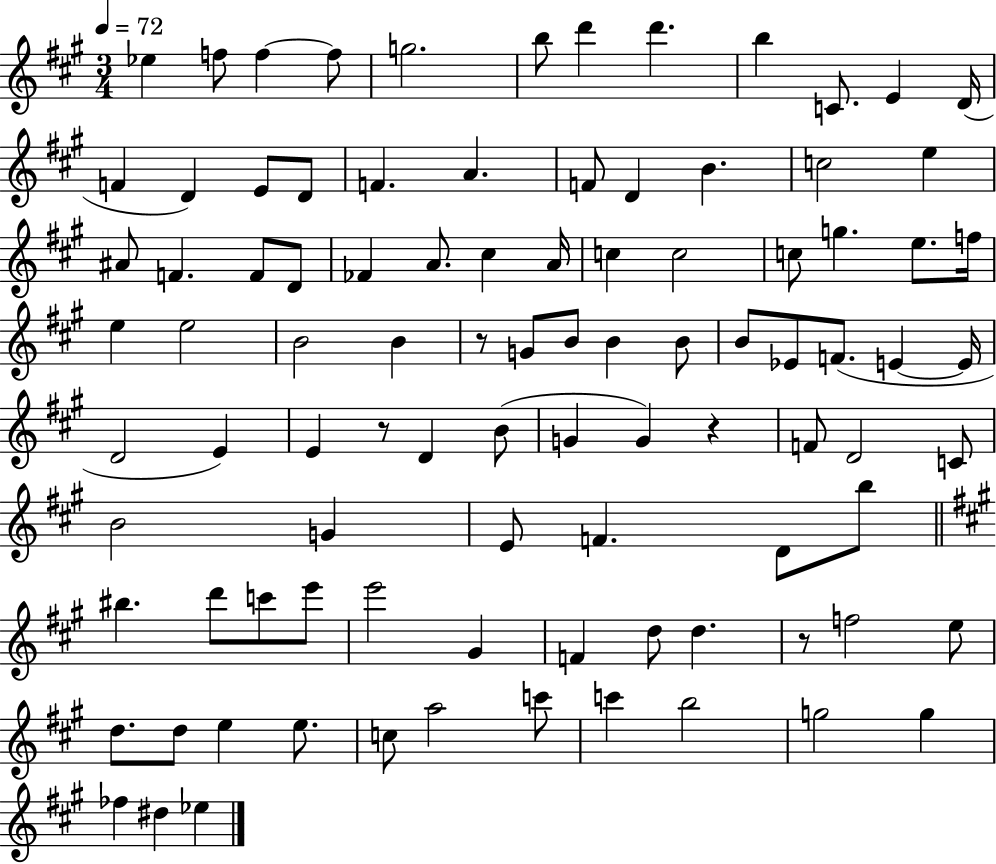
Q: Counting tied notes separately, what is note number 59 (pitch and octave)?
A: D4